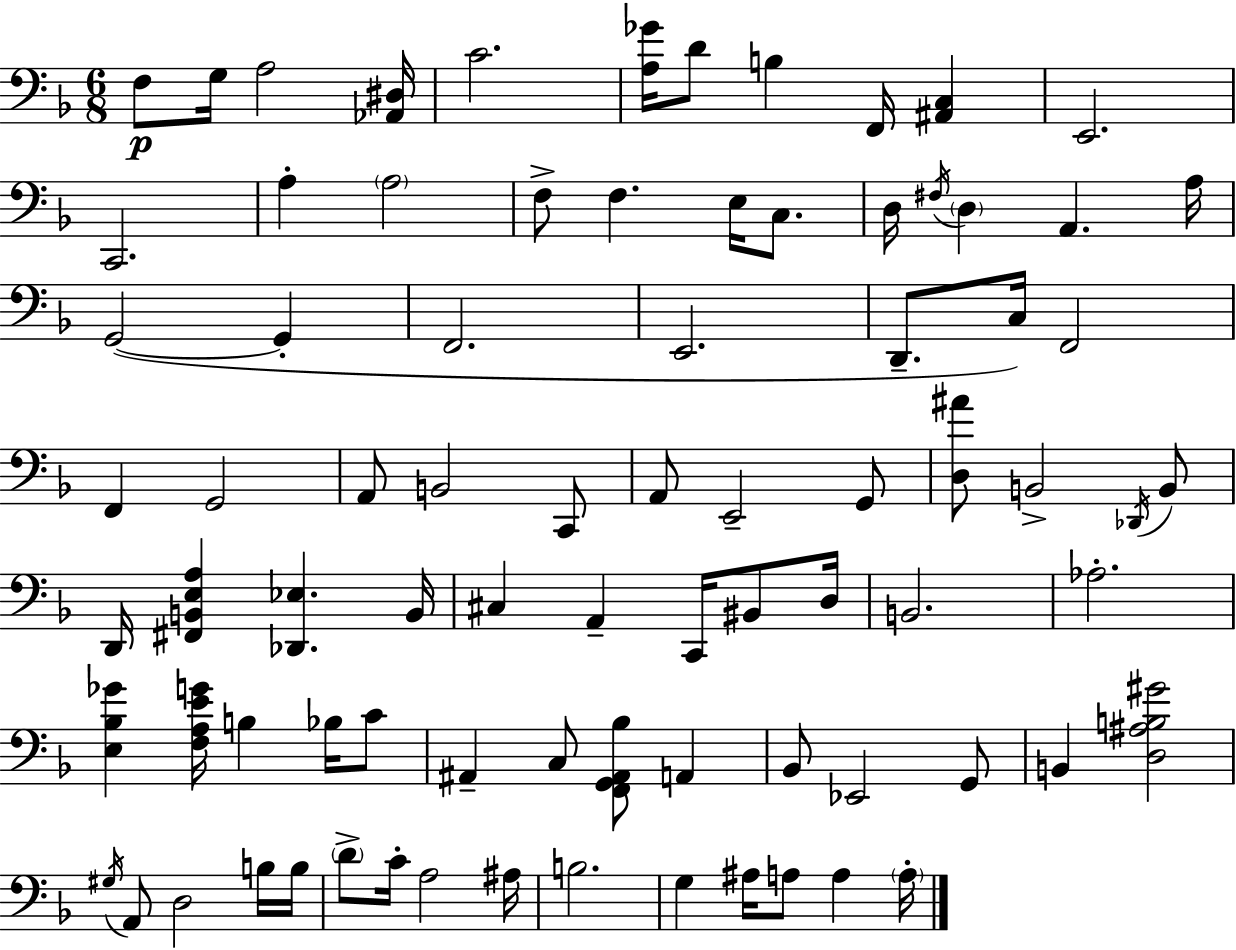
X:1
T:
M:6/8
L:1/8
K:Dm clef=bass
!p!F, G,/2 A,4 [_A,,^D,]/2 | C6 | [A,_G]/2 D =B,2 F,,/2 [^A,,C,]2 | E,,6 |
C,,6 | .A,2 A,4 | !accent!F, F,3 E,/2 C,3/2 | D,/2 {/^F,/2} D,2 A,,3 A,/2 |
(G,,4- .G,,2 | F,,6 | E,,6 | !tenuto!D,,3/2 C,/2) F,,4 |
F,,2 G,,4 | A,, =B,,4 C,, | A,, !tenuto!E,,4 G,, | [D,^A] !accent!=B,,4 {/_D,,/2} =B,, |
D,,/2 [^F,,=B,,E,A,]2 [_D,,_E,]3 =B,,/2 | ^C,2 !tenuto!A,,2 =C,,/2 ^B,, D,/2 | =B,,6 | ._A,6 |
[E,B,_G]2 [F,A,E=G]/2 =B,2 _B,/2 C | !tenuto!^A,,2 C, [F,,G,,^A,,B,] =A,,2 | B,, _E,,4 G,, | =B,,2 [D,^A,=B,^G]4 |
{/^G,/2} A,, D,4 =B,/2 =B,/2 | !accent!D .C/2 A,4 ^A,/2 | =B,6 | G,2 ^A,/2 =A, =A,2 .=A,/2 |]